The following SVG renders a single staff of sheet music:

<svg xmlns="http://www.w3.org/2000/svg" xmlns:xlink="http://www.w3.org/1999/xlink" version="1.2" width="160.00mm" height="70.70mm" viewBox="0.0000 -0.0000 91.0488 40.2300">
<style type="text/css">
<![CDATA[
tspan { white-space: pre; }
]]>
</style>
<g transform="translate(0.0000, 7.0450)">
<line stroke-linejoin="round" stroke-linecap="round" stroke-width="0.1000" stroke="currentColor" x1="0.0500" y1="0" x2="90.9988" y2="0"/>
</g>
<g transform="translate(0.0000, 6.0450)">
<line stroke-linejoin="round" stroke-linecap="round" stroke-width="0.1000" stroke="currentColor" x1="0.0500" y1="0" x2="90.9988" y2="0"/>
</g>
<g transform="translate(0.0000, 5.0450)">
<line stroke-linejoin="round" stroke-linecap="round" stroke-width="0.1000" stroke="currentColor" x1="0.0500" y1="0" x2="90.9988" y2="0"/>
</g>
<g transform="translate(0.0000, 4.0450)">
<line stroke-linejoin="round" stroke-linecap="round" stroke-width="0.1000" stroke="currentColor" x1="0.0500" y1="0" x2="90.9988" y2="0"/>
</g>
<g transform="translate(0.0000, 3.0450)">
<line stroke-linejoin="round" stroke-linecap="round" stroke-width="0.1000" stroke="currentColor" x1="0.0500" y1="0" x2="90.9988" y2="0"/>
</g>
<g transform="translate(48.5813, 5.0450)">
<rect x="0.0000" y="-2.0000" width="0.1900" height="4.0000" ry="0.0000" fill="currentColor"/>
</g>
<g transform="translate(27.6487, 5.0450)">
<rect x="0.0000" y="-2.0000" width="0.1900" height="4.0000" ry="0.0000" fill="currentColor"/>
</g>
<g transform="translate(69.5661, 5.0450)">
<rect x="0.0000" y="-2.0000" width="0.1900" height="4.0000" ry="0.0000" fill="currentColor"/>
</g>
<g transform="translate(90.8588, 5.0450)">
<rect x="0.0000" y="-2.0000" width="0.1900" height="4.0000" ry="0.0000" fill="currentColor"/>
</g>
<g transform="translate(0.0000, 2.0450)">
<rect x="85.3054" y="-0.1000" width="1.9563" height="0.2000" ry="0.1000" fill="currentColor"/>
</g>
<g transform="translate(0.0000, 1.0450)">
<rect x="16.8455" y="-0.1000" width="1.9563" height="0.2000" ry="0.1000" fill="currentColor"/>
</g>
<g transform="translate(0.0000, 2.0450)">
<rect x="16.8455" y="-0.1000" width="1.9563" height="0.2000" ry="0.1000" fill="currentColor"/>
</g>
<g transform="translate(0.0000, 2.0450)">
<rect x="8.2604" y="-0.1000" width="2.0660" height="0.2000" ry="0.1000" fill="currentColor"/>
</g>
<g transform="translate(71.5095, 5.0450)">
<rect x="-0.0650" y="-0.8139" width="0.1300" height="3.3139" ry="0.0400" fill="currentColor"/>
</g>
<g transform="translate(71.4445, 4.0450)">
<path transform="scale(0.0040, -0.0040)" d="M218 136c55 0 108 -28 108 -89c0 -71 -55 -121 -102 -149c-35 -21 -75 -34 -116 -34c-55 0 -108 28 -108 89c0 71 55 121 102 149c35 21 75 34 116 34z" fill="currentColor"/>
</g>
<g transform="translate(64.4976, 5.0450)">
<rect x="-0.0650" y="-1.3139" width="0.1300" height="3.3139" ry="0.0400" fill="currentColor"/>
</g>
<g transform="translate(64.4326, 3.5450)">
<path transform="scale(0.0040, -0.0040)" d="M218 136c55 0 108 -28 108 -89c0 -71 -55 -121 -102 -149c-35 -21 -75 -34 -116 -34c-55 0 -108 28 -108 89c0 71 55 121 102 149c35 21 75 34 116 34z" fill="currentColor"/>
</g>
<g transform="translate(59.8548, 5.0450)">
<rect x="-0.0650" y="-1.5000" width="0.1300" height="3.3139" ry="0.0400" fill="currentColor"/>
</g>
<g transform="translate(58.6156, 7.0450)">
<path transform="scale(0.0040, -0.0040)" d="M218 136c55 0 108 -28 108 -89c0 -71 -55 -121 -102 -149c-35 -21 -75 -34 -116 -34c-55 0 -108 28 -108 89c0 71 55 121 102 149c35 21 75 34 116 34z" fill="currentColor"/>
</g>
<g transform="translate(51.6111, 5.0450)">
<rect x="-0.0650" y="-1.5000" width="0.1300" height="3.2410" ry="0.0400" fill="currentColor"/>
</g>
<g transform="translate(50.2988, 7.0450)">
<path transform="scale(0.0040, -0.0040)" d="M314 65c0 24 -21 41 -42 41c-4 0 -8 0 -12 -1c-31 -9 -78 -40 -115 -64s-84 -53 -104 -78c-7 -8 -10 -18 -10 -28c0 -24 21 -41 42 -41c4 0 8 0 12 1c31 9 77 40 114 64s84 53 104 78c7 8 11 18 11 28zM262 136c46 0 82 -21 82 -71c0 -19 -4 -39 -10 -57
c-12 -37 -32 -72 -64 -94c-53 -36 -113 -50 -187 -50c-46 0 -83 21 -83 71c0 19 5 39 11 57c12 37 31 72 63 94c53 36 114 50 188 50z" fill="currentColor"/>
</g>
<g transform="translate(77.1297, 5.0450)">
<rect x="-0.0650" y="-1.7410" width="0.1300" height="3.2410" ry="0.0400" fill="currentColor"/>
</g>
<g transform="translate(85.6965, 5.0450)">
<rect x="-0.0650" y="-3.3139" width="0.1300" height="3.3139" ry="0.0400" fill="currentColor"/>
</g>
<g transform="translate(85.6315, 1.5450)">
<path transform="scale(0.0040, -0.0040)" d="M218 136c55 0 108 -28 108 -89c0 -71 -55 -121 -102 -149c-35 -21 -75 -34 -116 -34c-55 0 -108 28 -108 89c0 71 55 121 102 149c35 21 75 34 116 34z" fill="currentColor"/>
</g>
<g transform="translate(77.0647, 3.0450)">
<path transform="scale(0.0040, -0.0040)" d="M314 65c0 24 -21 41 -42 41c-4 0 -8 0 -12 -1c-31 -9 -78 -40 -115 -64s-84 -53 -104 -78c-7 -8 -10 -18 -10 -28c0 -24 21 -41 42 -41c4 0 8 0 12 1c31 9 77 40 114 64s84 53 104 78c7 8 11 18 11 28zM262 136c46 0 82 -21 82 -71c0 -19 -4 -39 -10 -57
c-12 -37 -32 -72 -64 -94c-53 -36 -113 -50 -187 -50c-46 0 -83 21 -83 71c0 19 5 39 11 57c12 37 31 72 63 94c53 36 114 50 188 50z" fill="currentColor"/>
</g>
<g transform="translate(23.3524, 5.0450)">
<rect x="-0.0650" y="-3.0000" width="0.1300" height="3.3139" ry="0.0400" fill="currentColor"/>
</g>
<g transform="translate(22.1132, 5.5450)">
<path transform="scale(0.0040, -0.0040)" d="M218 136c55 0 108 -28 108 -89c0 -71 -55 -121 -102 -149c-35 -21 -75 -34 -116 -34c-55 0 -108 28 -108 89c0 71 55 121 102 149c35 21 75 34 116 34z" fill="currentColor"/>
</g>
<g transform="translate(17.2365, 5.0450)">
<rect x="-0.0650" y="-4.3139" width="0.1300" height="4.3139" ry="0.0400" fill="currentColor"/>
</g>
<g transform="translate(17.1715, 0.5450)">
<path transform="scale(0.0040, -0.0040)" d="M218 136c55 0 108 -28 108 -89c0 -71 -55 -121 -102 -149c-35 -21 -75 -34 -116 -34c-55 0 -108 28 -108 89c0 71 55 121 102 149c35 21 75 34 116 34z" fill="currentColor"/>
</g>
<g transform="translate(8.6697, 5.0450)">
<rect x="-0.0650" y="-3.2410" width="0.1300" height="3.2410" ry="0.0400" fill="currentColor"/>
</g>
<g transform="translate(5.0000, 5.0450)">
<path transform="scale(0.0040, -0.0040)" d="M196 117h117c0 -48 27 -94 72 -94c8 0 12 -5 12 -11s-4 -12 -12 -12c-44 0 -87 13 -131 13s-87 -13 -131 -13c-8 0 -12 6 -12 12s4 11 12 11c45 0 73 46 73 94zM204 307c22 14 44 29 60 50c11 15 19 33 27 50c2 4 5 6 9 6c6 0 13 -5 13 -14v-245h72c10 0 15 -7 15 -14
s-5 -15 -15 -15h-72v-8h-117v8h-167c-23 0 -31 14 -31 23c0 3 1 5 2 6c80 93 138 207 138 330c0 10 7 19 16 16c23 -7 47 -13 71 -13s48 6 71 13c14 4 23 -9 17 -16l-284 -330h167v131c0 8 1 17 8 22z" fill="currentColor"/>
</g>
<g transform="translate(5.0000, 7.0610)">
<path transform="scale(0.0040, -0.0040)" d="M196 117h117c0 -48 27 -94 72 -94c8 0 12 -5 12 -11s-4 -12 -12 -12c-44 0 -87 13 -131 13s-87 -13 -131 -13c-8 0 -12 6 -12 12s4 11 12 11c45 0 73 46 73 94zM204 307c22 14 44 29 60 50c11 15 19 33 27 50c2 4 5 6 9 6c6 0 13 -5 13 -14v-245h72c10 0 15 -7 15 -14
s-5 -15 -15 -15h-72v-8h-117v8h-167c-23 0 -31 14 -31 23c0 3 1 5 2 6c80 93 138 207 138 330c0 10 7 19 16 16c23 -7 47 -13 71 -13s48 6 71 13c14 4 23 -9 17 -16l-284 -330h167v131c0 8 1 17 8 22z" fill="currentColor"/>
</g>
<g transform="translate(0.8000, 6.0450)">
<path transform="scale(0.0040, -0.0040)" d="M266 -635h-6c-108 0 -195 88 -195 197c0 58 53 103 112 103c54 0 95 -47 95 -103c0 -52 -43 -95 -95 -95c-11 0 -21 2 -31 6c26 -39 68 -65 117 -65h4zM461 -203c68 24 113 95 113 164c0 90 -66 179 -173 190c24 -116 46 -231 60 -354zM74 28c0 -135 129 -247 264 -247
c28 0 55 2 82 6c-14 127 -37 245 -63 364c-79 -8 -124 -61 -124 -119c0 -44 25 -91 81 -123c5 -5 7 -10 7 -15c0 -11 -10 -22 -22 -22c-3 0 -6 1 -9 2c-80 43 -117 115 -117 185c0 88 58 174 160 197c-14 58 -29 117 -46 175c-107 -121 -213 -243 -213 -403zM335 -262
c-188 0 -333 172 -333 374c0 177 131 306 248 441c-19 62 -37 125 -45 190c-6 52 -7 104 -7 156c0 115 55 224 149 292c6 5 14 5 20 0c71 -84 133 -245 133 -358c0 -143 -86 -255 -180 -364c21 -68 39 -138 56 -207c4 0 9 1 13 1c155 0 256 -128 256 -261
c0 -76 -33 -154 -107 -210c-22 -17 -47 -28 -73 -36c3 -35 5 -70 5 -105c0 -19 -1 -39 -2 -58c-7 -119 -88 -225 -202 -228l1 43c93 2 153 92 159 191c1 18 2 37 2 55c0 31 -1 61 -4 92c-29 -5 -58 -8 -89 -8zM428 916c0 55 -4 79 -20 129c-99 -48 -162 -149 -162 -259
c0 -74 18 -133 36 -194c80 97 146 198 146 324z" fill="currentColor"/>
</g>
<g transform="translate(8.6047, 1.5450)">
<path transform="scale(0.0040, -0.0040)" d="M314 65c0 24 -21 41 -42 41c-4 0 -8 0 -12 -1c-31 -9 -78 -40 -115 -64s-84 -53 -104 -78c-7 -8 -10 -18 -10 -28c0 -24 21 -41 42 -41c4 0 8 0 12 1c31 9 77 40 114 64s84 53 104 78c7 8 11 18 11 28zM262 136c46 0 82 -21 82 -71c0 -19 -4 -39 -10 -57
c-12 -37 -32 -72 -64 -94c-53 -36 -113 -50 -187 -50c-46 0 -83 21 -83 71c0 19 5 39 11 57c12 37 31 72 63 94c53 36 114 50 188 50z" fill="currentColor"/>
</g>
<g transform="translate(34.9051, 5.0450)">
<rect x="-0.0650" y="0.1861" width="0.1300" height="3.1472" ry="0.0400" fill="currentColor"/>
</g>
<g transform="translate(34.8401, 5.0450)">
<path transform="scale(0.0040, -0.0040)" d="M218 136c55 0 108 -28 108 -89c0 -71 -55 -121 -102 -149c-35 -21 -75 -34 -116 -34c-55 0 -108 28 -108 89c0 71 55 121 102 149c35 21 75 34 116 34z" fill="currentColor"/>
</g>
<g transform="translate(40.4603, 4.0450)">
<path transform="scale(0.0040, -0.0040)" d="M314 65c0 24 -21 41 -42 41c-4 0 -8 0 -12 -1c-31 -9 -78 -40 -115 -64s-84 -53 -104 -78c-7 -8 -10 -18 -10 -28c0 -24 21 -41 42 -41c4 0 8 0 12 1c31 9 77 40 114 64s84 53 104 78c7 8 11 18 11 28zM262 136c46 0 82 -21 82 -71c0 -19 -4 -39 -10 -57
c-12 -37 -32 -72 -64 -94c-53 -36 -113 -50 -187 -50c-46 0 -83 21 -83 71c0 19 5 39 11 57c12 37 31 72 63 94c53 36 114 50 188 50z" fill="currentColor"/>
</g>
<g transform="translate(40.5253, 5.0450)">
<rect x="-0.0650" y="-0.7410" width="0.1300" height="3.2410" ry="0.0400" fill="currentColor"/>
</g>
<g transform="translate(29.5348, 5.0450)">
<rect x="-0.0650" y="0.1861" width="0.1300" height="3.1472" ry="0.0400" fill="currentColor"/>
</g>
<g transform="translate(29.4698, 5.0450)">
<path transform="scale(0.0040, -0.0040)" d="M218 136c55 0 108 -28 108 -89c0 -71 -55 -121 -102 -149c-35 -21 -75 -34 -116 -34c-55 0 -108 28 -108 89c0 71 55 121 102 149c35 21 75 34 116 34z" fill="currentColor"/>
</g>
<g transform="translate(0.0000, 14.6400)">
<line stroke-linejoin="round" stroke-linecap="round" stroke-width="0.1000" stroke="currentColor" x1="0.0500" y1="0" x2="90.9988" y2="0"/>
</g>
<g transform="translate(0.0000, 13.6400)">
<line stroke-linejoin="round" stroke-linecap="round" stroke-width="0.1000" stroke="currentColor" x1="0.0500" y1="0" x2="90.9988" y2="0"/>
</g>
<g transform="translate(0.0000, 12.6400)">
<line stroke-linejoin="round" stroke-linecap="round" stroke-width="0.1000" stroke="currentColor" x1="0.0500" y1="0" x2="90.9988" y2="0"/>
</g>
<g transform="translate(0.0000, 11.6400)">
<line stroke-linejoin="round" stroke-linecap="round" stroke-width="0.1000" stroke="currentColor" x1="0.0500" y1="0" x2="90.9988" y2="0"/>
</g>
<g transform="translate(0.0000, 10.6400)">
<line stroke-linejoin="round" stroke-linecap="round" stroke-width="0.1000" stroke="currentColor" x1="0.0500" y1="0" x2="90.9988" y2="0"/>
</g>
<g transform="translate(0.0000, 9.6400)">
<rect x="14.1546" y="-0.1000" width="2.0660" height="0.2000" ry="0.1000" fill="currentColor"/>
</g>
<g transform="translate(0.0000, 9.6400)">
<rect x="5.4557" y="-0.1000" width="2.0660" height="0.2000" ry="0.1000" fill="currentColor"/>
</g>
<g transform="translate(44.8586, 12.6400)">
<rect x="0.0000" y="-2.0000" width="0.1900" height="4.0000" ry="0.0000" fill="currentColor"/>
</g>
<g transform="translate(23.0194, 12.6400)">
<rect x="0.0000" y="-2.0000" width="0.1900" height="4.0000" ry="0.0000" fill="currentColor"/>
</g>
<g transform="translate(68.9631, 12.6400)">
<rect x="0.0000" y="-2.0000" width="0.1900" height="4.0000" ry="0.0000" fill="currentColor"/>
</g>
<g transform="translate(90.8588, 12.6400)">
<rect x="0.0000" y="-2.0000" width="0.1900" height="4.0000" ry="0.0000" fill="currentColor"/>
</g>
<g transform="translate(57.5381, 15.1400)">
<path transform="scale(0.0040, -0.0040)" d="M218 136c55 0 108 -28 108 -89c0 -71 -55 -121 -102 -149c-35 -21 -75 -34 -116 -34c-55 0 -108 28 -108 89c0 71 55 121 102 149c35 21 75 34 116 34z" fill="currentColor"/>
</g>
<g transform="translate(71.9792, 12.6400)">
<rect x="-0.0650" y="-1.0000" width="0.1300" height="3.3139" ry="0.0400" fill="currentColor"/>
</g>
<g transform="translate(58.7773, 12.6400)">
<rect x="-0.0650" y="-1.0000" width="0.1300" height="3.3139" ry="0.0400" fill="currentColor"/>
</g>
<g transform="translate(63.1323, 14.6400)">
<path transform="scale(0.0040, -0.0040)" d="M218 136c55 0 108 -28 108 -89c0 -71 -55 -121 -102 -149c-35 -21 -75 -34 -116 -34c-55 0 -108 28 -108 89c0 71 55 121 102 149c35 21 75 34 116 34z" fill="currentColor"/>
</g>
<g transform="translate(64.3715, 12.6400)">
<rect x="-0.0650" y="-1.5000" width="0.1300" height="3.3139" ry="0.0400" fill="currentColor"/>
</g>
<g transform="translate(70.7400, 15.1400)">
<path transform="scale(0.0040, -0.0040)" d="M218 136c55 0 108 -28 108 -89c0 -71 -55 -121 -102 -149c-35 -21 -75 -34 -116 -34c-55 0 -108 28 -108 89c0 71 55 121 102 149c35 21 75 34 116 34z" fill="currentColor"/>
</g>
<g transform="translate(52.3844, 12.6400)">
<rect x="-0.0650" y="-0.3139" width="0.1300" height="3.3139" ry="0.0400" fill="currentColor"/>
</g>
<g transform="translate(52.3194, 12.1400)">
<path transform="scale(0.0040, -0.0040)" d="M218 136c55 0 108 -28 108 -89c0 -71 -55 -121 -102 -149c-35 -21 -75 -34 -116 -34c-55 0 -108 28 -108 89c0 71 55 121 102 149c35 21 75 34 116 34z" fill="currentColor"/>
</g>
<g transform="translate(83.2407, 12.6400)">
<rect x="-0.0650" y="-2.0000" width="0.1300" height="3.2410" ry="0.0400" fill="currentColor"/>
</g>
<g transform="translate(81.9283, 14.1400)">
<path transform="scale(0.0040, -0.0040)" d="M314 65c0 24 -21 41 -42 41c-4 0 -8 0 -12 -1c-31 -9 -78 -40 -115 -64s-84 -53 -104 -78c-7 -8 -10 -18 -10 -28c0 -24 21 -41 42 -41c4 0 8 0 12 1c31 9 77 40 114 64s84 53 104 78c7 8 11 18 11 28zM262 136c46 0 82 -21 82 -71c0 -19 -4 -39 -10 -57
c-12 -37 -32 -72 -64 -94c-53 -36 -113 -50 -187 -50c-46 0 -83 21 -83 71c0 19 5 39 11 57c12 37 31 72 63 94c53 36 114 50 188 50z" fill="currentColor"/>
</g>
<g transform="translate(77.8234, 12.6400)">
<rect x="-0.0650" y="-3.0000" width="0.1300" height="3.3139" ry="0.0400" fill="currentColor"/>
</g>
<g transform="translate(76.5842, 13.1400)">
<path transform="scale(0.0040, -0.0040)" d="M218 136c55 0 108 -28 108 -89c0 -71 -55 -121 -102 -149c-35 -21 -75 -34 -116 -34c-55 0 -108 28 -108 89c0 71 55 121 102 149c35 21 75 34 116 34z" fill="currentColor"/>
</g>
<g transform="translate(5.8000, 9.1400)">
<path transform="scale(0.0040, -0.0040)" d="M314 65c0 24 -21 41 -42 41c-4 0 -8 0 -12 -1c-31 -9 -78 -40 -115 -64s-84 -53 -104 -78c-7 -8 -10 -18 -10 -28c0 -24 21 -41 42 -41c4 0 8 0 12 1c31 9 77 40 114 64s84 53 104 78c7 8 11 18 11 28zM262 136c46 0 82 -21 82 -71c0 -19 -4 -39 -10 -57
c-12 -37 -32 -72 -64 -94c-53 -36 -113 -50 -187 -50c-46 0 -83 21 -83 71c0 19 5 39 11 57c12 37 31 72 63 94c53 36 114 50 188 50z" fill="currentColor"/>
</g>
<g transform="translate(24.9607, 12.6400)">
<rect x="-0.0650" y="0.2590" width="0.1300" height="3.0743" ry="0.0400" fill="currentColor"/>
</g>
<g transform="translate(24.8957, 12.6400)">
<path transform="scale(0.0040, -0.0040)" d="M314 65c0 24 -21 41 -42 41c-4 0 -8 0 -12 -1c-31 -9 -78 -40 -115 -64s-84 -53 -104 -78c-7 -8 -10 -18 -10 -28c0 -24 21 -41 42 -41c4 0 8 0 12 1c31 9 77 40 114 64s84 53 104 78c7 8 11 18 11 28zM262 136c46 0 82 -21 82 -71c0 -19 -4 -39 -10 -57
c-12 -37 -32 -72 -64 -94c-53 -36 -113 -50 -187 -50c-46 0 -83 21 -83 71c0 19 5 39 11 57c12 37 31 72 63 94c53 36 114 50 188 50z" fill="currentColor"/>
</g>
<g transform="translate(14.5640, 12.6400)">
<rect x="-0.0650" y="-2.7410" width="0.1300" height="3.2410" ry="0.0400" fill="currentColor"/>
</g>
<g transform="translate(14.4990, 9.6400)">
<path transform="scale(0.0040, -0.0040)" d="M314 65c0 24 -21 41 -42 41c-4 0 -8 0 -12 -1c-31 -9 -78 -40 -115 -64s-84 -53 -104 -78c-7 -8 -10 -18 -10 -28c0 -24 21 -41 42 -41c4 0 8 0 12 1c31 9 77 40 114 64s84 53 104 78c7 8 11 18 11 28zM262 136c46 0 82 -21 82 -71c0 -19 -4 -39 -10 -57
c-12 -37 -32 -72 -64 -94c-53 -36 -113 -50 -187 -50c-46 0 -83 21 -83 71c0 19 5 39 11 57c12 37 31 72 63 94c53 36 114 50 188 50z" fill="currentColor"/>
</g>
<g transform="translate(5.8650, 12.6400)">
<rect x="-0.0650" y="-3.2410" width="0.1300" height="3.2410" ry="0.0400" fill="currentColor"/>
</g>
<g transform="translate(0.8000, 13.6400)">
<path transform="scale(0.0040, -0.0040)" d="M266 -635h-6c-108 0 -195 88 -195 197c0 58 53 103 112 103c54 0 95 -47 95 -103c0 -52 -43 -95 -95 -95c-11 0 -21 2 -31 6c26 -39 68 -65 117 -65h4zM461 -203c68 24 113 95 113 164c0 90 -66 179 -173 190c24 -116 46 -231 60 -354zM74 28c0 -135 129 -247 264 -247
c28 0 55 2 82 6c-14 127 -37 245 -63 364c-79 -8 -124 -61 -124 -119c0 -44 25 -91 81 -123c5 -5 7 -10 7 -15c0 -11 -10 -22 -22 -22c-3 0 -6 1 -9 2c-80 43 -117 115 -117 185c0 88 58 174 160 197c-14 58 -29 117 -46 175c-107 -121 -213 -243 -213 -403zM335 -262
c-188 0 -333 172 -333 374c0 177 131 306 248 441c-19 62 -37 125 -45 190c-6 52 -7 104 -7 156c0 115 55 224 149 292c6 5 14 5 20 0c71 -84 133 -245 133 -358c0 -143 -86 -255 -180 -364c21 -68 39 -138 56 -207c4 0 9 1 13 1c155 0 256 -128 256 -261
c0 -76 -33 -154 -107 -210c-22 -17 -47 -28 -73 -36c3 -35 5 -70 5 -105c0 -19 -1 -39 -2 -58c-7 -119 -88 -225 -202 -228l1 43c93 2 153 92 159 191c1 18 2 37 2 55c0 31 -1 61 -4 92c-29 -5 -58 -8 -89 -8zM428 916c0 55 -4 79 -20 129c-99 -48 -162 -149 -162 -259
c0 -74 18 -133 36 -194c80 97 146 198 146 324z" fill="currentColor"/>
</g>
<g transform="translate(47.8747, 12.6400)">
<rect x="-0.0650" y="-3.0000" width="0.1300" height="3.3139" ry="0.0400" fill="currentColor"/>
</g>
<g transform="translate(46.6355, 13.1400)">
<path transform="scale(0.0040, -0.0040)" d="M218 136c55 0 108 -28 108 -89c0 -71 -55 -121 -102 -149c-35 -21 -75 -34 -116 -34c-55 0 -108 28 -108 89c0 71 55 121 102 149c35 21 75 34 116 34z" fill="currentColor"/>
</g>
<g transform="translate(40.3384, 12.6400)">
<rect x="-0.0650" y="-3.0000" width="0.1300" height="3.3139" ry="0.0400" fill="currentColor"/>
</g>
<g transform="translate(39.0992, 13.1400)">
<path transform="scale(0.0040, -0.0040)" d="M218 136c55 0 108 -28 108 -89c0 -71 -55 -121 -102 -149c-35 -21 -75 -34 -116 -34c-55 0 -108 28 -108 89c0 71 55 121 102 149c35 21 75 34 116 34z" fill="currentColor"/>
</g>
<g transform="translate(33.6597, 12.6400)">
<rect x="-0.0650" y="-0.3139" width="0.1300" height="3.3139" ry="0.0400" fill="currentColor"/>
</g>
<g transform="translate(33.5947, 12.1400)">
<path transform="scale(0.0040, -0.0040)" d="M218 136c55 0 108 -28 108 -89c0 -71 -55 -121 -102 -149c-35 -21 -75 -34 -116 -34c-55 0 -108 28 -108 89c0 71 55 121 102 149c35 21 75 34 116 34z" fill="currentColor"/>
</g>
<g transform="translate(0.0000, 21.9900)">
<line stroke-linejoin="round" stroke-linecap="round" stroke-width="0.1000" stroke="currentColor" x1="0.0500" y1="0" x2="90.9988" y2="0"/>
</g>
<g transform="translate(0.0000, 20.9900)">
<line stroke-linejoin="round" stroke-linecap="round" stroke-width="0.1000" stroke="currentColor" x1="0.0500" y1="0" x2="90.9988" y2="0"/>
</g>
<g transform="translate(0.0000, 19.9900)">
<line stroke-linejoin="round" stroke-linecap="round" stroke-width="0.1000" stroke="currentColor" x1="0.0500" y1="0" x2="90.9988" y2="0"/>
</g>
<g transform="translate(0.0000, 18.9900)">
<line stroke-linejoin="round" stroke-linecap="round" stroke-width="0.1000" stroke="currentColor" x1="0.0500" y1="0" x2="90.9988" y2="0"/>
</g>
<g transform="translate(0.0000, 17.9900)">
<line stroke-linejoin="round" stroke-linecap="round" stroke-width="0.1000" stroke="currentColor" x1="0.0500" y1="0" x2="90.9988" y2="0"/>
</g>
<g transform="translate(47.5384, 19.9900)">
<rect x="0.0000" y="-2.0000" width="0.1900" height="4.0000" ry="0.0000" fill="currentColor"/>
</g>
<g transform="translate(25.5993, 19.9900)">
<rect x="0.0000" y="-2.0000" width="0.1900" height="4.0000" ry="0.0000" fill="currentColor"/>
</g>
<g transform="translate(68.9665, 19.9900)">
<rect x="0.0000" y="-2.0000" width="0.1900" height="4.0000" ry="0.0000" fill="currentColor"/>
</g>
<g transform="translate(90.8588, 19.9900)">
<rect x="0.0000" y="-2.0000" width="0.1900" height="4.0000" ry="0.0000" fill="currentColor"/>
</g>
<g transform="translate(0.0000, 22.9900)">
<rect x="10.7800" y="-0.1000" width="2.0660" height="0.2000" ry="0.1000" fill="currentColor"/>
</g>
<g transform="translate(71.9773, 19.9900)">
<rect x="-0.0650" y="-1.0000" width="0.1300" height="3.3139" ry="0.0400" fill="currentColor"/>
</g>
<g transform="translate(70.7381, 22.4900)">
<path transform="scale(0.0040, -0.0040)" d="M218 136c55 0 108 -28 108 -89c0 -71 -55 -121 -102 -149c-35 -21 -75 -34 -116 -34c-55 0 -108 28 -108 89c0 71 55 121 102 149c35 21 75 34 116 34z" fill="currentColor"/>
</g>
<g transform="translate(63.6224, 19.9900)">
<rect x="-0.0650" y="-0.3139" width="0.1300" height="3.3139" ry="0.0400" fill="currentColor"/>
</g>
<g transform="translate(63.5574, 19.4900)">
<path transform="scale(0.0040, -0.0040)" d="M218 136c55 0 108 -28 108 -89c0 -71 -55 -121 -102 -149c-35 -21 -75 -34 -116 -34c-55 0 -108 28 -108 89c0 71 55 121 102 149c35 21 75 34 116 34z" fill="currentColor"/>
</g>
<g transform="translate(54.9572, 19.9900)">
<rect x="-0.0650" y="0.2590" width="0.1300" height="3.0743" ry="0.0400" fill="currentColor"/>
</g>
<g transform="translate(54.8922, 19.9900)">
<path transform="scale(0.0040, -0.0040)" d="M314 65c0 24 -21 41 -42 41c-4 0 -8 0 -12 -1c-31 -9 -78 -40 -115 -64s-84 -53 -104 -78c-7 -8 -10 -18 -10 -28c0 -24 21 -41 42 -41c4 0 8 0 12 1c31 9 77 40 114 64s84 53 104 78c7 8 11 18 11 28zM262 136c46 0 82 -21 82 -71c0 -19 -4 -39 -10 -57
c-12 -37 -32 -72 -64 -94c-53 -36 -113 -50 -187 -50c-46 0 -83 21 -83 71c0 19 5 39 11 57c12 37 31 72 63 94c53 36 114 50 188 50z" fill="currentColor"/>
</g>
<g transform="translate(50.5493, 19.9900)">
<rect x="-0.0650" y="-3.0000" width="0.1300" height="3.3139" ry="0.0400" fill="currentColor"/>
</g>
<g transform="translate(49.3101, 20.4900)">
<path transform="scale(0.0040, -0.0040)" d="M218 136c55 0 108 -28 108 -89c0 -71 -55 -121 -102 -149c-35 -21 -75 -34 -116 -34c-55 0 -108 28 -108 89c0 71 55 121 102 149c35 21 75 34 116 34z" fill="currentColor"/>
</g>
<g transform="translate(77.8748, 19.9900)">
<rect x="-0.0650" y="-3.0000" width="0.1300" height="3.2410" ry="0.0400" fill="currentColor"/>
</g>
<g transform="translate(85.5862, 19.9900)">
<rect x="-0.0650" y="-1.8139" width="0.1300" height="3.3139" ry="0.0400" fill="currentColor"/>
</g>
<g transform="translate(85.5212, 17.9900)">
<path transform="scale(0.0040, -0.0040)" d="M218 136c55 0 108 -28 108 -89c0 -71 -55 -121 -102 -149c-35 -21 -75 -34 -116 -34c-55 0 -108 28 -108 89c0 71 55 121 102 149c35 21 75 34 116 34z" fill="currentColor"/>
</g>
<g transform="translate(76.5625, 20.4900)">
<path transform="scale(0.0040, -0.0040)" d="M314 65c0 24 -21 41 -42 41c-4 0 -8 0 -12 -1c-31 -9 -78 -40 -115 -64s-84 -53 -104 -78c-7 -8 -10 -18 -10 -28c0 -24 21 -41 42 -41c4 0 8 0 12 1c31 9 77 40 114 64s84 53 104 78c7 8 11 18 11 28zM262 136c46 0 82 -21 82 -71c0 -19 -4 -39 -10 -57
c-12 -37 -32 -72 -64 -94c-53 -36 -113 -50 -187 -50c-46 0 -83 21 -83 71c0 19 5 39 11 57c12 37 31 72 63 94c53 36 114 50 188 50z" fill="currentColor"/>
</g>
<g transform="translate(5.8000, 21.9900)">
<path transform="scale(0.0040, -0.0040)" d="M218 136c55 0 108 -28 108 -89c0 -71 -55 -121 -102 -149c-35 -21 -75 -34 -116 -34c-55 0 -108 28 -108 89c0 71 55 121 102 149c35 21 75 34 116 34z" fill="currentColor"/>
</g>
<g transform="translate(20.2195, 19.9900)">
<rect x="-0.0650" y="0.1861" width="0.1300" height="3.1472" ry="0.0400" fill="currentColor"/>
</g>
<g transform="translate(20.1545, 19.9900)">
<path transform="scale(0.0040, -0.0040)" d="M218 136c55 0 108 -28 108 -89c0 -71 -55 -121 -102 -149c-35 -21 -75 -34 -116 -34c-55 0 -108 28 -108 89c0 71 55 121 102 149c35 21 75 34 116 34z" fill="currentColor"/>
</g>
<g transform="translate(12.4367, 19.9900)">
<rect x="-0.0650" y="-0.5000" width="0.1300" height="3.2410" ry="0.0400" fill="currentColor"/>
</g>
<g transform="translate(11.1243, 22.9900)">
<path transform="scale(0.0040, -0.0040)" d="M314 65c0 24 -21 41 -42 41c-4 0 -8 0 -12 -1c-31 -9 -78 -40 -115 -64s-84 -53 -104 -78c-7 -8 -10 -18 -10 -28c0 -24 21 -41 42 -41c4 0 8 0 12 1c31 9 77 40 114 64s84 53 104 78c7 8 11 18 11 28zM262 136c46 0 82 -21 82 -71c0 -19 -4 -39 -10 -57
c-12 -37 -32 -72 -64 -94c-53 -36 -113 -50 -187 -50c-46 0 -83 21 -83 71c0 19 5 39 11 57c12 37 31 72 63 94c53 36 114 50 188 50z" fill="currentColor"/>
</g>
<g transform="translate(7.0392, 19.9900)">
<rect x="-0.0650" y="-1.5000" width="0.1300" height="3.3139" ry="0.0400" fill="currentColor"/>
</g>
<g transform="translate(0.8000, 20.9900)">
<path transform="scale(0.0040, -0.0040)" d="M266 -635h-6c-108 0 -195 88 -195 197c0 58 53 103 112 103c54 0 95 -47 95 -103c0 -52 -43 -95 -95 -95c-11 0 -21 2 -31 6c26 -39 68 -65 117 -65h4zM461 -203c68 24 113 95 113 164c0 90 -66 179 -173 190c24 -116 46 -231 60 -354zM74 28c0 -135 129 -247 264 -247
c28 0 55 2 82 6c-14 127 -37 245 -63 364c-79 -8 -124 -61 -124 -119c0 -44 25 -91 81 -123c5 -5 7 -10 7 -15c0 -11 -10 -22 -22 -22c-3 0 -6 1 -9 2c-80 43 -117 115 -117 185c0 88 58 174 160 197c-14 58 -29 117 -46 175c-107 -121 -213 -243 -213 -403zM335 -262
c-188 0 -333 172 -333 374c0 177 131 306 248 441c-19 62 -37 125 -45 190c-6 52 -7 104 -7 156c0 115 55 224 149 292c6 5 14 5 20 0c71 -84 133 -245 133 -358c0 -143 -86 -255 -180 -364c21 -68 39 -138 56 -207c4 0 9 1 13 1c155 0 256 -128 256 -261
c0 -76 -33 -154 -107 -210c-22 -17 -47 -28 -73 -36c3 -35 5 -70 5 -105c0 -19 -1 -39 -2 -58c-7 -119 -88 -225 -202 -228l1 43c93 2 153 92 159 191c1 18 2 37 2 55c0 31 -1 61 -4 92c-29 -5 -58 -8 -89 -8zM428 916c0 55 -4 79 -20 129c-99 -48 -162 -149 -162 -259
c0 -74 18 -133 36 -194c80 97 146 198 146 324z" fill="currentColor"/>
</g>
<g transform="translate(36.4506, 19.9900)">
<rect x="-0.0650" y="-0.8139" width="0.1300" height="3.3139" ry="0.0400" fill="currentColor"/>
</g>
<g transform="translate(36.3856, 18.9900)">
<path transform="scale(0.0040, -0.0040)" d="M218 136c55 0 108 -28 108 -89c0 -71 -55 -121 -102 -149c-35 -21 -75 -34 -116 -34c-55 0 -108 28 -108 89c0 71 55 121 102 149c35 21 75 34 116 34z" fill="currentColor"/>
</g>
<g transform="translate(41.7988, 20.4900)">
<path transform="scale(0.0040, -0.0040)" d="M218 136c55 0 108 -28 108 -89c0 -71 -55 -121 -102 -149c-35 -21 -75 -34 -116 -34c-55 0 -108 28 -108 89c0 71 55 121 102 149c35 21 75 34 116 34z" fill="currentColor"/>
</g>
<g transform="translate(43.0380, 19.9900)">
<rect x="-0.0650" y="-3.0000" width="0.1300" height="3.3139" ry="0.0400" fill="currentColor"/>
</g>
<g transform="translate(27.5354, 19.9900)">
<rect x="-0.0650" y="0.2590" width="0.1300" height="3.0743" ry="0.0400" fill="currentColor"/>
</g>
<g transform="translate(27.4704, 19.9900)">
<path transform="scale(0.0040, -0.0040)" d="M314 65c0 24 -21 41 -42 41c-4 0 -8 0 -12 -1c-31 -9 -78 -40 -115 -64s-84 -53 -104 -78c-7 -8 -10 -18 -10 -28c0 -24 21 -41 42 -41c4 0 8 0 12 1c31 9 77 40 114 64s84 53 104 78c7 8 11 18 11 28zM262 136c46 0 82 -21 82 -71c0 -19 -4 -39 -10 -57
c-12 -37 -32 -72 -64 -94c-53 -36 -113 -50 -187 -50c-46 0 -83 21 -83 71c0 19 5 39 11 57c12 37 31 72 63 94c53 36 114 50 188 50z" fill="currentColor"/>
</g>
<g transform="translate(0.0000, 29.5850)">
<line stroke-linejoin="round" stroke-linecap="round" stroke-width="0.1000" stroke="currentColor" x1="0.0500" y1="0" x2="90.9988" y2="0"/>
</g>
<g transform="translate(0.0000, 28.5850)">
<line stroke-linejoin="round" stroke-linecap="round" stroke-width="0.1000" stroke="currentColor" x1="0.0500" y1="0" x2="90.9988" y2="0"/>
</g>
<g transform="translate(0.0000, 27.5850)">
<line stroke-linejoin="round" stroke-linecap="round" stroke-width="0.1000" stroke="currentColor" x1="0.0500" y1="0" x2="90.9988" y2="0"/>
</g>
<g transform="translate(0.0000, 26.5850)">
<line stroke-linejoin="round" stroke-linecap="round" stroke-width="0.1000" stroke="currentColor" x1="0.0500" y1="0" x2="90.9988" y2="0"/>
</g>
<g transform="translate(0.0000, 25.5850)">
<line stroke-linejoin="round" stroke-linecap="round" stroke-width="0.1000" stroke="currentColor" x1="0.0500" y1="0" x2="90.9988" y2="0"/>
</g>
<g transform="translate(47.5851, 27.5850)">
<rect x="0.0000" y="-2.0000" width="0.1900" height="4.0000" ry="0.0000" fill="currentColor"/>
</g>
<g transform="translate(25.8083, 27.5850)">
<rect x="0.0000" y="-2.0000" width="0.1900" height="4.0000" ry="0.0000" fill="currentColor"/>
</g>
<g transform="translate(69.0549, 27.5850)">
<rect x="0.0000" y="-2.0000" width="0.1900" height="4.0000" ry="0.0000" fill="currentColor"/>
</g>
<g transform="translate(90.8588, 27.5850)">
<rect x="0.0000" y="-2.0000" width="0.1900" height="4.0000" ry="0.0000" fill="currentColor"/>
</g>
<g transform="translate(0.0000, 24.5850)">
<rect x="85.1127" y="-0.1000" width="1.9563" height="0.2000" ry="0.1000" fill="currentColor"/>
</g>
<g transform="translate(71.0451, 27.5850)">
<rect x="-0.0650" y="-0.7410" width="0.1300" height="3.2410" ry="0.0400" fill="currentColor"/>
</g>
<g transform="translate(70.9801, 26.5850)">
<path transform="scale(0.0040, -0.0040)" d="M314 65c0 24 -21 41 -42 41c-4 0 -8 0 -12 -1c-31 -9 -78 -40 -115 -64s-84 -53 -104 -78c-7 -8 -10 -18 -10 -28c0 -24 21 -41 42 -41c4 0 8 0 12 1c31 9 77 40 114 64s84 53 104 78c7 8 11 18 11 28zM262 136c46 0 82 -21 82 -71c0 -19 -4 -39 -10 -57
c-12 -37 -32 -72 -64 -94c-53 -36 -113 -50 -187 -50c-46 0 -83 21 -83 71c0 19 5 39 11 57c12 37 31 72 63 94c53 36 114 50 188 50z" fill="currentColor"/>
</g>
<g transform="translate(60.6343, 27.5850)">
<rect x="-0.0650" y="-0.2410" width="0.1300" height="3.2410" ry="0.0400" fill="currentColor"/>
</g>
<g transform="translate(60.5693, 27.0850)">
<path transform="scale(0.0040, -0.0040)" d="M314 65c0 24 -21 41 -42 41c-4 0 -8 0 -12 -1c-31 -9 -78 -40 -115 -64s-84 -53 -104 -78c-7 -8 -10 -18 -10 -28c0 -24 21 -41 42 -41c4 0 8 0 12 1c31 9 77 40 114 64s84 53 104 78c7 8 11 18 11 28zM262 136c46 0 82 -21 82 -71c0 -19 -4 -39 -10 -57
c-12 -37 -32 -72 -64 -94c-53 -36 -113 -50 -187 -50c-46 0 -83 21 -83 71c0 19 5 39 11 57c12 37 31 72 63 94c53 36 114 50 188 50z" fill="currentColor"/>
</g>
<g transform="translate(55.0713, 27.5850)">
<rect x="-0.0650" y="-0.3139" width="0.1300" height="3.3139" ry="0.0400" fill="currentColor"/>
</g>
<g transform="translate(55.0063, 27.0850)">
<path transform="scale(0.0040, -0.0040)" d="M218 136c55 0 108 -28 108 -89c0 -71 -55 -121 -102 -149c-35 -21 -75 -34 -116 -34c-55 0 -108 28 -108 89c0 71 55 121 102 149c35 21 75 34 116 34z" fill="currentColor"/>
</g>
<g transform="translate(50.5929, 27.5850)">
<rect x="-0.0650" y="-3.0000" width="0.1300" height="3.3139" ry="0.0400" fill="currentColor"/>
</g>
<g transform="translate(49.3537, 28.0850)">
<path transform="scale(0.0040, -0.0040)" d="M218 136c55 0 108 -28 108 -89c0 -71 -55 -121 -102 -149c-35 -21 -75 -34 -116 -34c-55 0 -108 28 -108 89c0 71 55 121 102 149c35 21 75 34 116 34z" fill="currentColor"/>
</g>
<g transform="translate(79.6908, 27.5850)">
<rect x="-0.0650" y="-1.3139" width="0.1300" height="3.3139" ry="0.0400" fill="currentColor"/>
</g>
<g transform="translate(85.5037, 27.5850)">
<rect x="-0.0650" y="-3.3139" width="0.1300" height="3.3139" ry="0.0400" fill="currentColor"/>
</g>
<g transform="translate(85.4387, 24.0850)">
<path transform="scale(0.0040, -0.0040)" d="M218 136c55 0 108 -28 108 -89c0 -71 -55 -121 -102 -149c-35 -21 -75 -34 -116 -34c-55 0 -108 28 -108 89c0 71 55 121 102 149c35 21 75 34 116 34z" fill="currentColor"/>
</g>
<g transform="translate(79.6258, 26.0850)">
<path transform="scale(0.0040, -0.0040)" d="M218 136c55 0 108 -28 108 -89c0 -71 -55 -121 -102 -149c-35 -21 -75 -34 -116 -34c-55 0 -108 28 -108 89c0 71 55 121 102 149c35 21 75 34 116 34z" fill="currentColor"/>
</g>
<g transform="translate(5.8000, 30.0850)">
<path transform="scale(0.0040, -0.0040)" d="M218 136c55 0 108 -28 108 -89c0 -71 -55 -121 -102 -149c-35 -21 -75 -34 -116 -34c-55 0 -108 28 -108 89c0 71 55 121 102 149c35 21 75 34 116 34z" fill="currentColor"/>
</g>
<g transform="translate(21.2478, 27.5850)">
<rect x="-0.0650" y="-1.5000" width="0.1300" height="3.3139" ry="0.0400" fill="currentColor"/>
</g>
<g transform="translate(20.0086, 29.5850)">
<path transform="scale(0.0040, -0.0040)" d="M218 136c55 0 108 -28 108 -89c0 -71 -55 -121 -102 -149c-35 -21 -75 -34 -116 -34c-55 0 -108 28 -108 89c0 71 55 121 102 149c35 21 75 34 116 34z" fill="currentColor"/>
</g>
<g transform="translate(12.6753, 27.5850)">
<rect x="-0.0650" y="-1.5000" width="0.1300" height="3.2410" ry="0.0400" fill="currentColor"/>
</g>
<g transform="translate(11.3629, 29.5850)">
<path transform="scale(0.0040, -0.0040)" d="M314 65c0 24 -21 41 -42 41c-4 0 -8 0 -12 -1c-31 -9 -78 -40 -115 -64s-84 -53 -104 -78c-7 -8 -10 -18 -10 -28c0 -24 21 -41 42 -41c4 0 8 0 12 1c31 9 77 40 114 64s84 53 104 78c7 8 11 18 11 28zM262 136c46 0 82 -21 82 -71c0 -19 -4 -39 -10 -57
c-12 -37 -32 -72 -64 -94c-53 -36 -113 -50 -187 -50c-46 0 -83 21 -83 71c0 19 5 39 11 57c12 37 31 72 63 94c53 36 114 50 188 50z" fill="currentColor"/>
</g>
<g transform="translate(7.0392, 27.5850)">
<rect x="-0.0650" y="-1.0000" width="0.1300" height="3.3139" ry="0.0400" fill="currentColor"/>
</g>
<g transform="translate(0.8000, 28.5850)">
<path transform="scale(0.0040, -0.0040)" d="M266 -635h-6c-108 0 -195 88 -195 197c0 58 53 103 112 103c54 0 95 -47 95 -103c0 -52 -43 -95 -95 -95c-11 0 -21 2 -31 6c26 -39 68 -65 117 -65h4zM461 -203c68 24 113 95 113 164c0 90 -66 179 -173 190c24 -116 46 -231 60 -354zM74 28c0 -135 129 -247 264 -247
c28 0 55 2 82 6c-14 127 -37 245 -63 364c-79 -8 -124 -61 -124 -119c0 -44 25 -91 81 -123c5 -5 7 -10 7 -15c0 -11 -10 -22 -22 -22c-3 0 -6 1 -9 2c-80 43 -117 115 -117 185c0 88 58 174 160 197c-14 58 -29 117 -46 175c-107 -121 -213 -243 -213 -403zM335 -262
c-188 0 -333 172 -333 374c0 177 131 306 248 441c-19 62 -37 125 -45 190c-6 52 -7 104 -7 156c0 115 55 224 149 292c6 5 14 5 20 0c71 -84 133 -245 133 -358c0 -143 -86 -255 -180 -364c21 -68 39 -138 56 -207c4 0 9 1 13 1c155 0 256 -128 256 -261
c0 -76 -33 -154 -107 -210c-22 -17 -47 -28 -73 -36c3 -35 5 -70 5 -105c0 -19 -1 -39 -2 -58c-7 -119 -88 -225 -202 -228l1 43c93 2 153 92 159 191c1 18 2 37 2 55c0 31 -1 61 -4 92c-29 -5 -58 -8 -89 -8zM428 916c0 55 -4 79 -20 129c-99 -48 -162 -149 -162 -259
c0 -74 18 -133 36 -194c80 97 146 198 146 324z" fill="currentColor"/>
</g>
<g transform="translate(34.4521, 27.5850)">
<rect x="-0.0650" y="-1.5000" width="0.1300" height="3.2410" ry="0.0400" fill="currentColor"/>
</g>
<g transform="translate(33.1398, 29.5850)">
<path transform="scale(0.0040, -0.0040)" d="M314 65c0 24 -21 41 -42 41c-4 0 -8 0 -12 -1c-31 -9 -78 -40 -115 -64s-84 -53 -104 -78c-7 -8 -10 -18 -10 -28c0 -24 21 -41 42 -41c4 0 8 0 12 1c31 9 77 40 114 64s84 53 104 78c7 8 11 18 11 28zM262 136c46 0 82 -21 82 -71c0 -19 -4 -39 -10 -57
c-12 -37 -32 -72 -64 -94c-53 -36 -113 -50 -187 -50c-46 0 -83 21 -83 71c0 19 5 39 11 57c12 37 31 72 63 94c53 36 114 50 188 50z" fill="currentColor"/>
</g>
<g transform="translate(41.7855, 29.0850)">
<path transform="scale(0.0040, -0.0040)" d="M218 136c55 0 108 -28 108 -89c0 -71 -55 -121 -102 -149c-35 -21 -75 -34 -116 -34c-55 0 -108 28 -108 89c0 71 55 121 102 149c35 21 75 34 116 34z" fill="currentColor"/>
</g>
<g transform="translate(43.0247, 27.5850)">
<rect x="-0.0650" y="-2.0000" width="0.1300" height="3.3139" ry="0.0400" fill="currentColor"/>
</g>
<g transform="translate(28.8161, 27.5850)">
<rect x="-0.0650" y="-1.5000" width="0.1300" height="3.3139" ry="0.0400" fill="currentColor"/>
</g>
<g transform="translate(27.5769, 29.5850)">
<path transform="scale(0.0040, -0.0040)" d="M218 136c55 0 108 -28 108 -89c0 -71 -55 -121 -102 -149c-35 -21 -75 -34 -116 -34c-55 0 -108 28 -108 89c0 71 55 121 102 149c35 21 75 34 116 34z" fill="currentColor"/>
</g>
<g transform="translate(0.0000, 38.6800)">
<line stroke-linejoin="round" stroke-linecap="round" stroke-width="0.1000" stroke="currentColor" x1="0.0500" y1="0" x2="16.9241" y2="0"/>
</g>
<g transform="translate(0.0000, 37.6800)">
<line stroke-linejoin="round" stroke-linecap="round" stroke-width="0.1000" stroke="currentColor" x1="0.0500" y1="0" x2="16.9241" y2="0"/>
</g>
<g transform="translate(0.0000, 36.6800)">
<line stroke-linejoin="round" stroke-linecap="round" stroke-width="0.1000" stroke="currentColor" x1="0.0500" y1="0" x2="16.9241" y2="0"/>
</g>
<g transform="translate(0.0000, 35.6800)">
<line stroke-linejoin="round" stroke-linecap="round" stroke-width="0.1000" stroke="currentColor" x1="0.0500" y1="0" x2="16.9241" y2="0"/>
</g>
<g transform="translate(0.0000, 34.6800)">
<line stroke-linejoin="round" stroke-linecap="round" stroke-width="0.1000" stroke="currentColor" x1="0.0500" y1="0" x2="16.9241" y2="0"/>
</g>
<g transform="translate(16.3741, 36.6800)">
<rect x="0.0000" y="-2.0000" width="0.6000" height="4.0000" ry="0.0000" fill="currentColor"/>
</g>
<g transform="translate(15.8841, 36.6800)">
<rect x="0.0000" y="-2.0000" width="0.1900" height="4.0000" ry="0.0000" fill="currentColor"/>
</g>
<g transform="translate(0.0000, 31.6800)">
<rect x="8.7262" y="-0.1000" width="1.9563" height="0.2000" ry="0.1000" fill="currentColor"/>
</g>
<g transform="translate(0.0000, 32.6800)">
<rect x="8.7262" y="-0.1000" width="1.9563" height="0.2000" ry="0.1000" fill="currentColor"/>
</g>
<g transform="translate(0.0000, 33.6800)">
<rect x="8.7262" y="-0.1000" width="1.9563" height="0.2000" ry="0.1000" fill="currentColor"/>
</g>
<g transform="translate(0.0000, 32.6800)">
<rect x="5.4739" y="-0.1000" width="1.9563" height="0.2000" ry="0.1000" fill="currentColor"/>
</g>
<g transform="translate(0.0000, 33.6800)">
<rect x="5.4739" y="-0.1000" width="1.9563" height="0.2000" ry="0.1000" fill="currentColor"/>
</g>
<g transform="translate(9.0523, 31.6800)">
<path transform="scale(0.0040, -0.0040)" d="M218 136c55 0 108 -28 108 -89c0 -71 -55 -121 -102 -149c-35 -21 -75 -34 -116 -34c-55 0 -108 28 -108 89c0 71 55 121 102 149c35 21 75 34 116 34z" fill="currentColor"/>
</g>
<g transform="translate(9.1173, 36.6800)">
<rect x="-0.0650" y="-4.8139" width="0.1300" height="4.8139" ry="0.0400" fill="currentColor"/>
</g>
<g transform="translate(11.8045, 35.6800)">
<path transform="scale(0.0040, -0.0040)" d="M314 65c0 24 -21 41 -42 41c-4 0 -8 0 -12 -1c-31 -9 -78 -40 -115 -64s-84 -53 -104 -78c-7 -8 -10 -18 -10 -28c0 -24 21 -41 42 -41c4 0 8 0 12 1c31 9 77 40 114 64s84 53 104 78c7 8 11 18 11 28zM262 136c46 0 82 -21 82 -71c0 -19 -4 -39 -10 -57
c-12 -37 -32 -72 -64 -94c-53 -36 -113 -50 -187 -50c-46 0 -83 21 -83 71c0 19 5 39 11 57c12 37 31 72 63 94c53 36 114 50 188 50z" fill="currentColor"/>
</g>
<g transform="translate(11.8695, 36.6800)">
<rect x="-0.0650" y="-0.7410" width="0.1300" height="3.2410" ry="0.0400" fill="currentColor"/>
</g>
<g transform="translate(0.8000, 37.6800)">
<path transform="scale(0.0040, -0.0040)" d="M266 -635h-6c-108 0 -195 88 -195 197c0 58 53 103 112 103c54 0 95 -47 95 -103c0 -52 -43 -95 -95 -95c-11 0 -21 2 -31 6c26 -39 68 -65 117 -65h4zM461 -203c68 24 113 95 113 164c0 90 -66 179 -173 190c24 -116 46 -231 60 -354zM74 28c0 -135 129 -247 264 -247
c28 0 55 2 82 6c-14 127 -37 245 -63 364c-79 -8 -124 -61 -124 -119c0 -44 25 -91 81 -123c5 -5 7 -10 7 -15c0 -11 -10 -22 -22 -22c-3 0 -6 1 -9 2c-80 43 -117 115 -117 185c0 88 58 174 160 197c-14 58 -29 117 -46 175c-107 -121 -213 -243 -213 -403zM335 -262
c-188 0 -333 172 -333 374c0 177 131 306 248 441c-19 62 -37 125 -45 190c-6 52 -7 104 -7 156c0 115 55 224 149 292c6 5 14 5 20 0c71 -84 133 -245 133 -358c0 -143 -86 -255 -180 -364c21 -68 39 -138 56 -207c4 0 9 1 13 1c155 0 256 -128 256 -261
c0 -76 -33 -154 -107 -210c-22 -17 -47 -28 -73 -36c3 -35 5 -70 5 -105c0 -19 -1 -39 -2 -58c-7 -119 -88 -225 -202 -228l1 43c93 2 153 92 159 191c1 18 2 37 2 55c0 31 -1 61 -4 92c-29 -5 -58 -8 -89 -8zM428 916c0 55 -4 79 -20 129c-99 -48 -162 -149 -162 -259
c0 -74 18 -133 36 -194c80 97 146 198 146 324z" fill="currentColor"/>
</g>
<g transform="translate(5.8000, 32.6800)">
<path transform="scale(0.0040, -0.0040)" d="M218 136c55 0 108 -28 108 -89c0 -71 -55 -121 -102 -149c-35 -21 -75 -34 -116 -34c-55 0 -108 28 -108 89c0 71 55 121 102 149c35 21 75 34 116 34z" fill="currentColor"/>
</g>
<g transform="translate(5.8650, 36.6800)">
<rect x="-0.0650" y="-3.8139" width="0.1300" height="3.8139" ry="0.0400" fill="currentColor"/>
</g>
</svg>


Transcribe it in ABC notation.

X:1
T:
M:4/4
L:1/8
K:C
b4 d'2 A2 | B2 B2 d4 | E4 E2 e2 | d2 f4 b2 |
b4 a4 | B4 c2 A2 | A2 c2 D2 E2 | D2 A2 F4 |
E2 C4 B2 | B4 d2 A2 | A2 B4 c2 | D2 A4 f2 |
D2 E4 E2 | E2 E4 F2 | A2 c2 c4 | d4 e2 b2 |
c'2 e'2 d4 |]